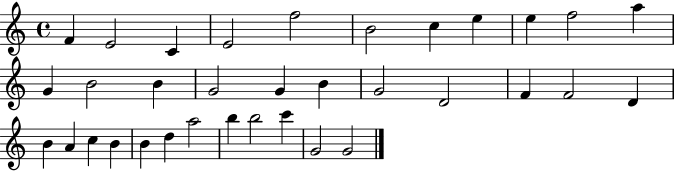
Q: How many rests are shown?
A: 0